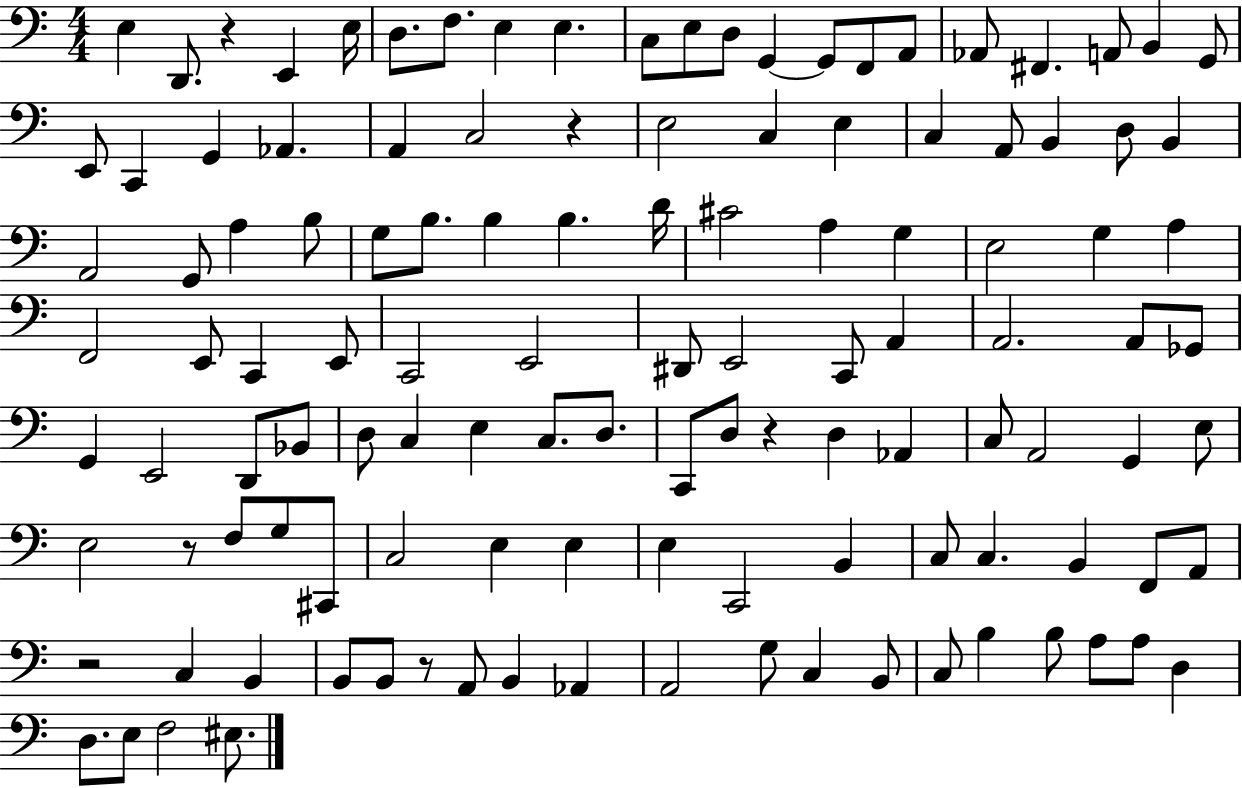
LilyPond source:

{
  \clef bass
  \numericTimeSignature
  \time 4/4
  \key c \major
  e4 d,8. r4 e,4 e16 | d8. f8. e4 e4. | c8 e8 d8 g,4~ g,8 f,8 a,8 | aes,8 fis,4. a,8 b,4 g,8 | \break e,8 c,4 g,4 aes,4. | a,4 c2 r4 | e2 c4 e4 | c4 a,8 b,4 d8 b,4 | \break a,2 g,8 a4 b8 | g8 b8. b4 b4. d'16 | cis'2 a4 g4 | e2 g4 a4 | \break f,2 e,8 c,4 e,8 | c,2 e,2 | dis,8 e,2 c,8 a,4 | a,2. a,8 ges,8 | \break g,4 e,2 d,8 bes,8 | d8 c4 e4 c8. d8. | c,8 d8 r4 d4 aes,4 | c8 a,2 g,4 e8 | \break e2 r8 f8 g8 cis,8 | c2 e4 e4 | e4 c,2 b,4 | c8 c4. b,4 f,8 a,8 | \break r2 c4 b,4 | b,8 b,8 r8 a,8 b,4 aes,4 | a,2 g8 c4 b,8 | c8 b4 b8 a8 a8 d4 | \break d8. e8 f2 eis8. | \bar "|."
}